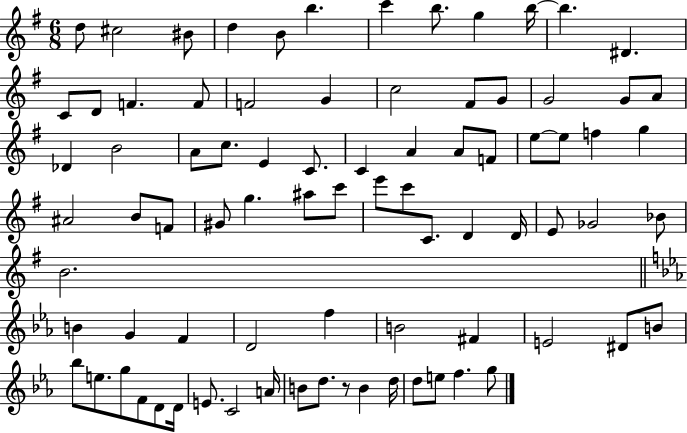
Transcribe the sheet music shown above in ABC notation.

X:1
T:
M:6/8
L:1/8
K:G
d ^c4 ^B | d2 B b3 | c'2 b3/2 g2 b/2- | b3 ^D3 |
C D =F3 =F | =F4 G2 | c4 F G | G4 G A |
_D2 B4 | A c3/2 E2 C3/2 | C2 A2 A =F | e- e =f2 g2 |
^A4 B =F | ^G =g3 ^a c' | e' c' C3/2 D2 D/2 | E _G4 _B |
B6 ||
K:Eb
=B2 G2 F2 | D4 f2 | =B4 ^F2 | =E4 ^D =B |
b =e3/2 g F D D/2 | =E3/2 C4 =A/2 | =B d3/2 z =B2 d/2 | d =e f3 g |]